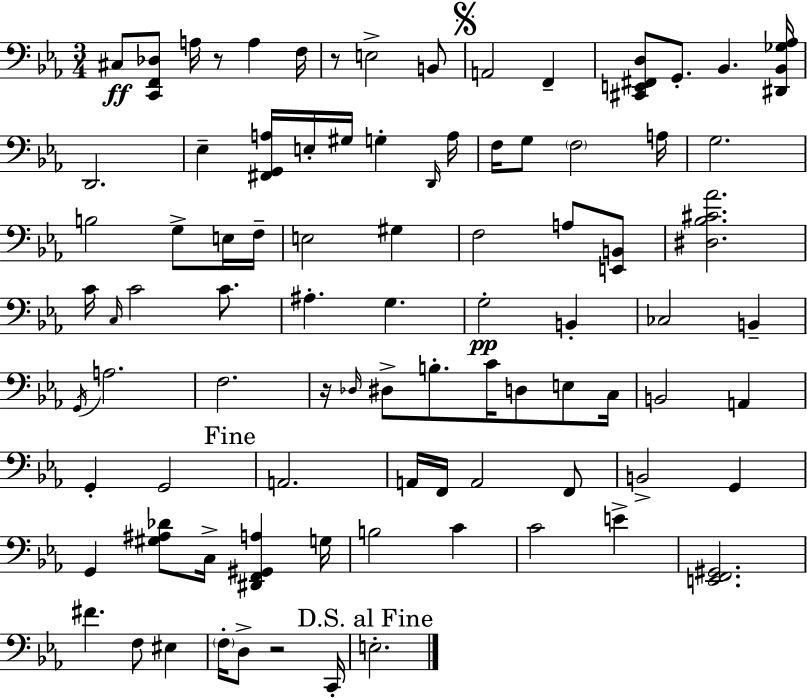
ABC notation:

X:1
T:
M:3/4
L:1/8
K:Eb clef=bass
!ff!^C, [=C,,F,,_D,] =A,/2 z =A,2 F,/2 | z !accent!=E,4 =B,, !segno!| =A,,4 !tenuto!F,,2 | [^C,,=E,,^F,,D,] .G,,3/2 B,,3 [^D,,B,,_G,A,]/2 |
D,,6 | !tenuto!E,2 [^F,,G,,=A,]/2 .=E,/2 ^G,/2 .=G,2 {D,,/2} =A,/2 | F,/2 G, F,4 =A,/2 | G,6 |
=B,4 !accent!G, =E,/2 !tenuto!F,/2 | =E,4 ^G,2 | F,4 =A, [=E,,=B,,] | [^D,B,^CA]6 |
C/2 {C,/2} C4 C3/2 | .^A,3 G,3 | !pp!.G,4 .=B,,2 | _C,4 !tenuto!=B,,2 |
{/G,,/2} =A,6 | F,6 | z/2 {_D,/2} !accent!^D, .=B,3/2 C/2 =D, =E, C,/2 | =B,,4 =A,,2 |
.G,,2 G,,4 "^Fine"| =A,,6 | =A,,/2 F,,/2 =A,,4 F,, | !accent!=B,,4 G,,2 |
G,,2 [^G,^A,_D] !accent!C,/2 [^D,,F,,^G,,=A,]2 =G,/2 | =B,4 C2 | C4 !accent!=E2 | [=E,,F,,^G,,]6 |
^F3 =F, ^E,2 | .F,/2 !accent!D, z4 .C,,/2 | .=E,6 "^D.S. al Fine"|]